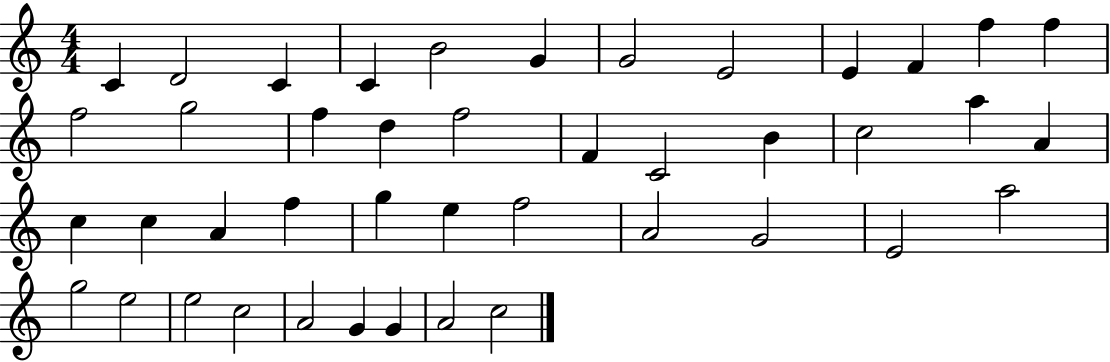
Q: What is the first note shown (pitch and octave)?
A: C4